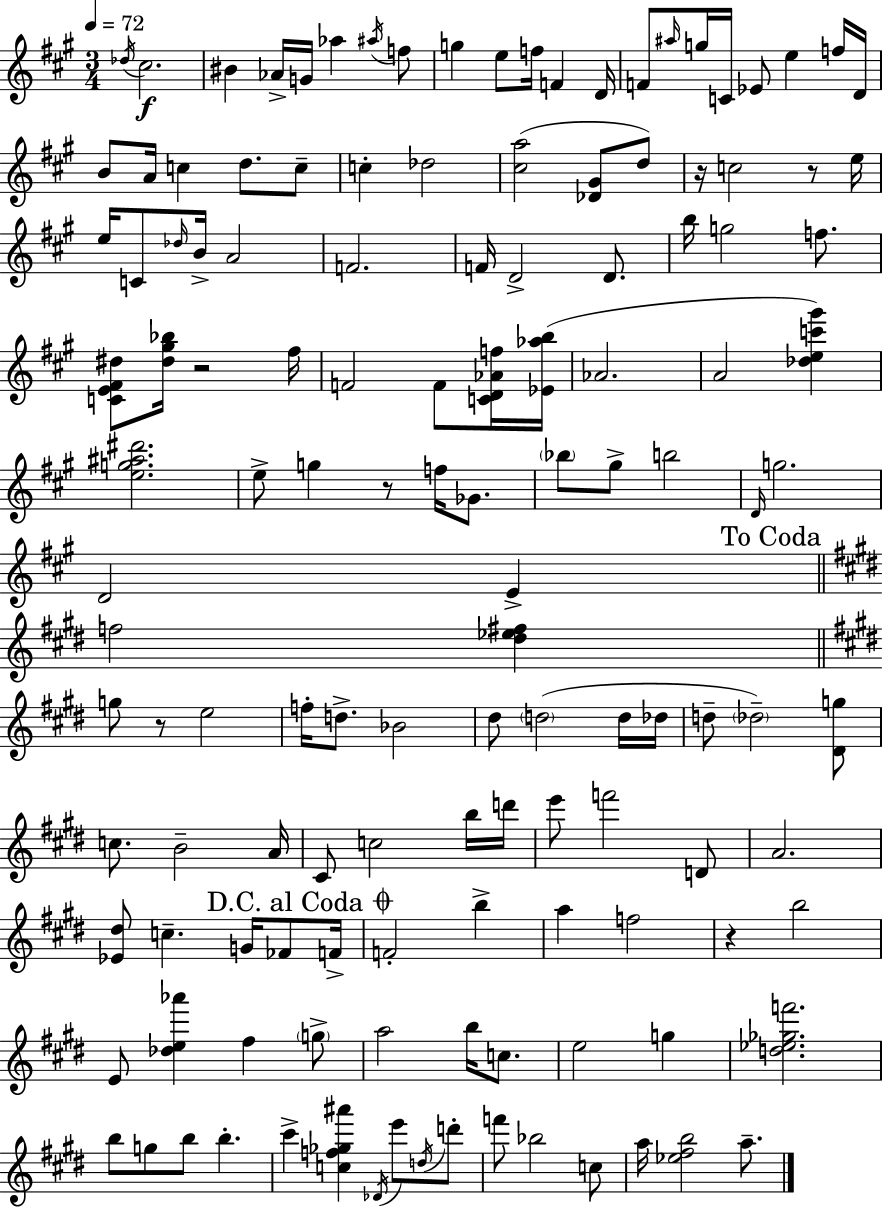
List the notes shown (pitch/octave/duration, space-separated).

{Db5/s} C#5/h. B#4/q Ab4/s G4/s Ab5/q {A#5/s} F5/e G5/q E5/e F5/s F4/q D4/s F4/e {A#5/s} G5/s C4/s Eb4/e E5/q F5/s D4/s B4/e A4/s C5/q D5/e. C5/e C5/q Db5/h [C#5,A5]/h [Db4,G#4]/e D5/e R/s C5/h R/e E5/s E5/s C4/e {Db5/s} B4/s A4/h F4/h. F4/s D4/h D4/e. B5/s G5/h F5/e. [C4,E4,F#4,D#5]/e [D#5,G#5,Bb5]/s R/h F#5/s F4/h F4/e [C4,D4,Ab4,F5]/s [Eb4,Ab5,B5]/s Ab4/h. A4/h [Db5,E5,C6,G#6]/q [E5,G5,A#5,D#6]/h. E5/e G5/q R/e F5/s Gb4/e. Bb5/e G#5/e B5/h {D4/s} G5/h. D4/h E4/q F5/h [D#5,Eb5,F#5]/q G5/e R/e E5/h F5/s D5/e. Bb4/h D#5/e D5/h D5/s Db5/s D5/e Db5/h [D#4,G5]/e C5/e. B4/h A4/s C#4/e C5/h B5/s D6/s E6/e F6/h D4/e A4/h. [Eb4,D#5]/e C5/q. G4/s Fb4/e F4/s F4/h B5/q A5/q F5/h R/q B5/h E4/e [Db5,E5,Ab6]/q F#5/q G5/e A5/h B5/s C5/e. E5/h G5/q [D5,Eb5,Gb5,F6]/h. B5/e G5/e B5/e B5/q. C#6/q [C5,F5,Gb5,A#6]/q {Db4/s} E6/e {D5/s} D6/e F6/e Bb5/h C5/e A5/s [Eb5,F#5,B5]/h A5/e.